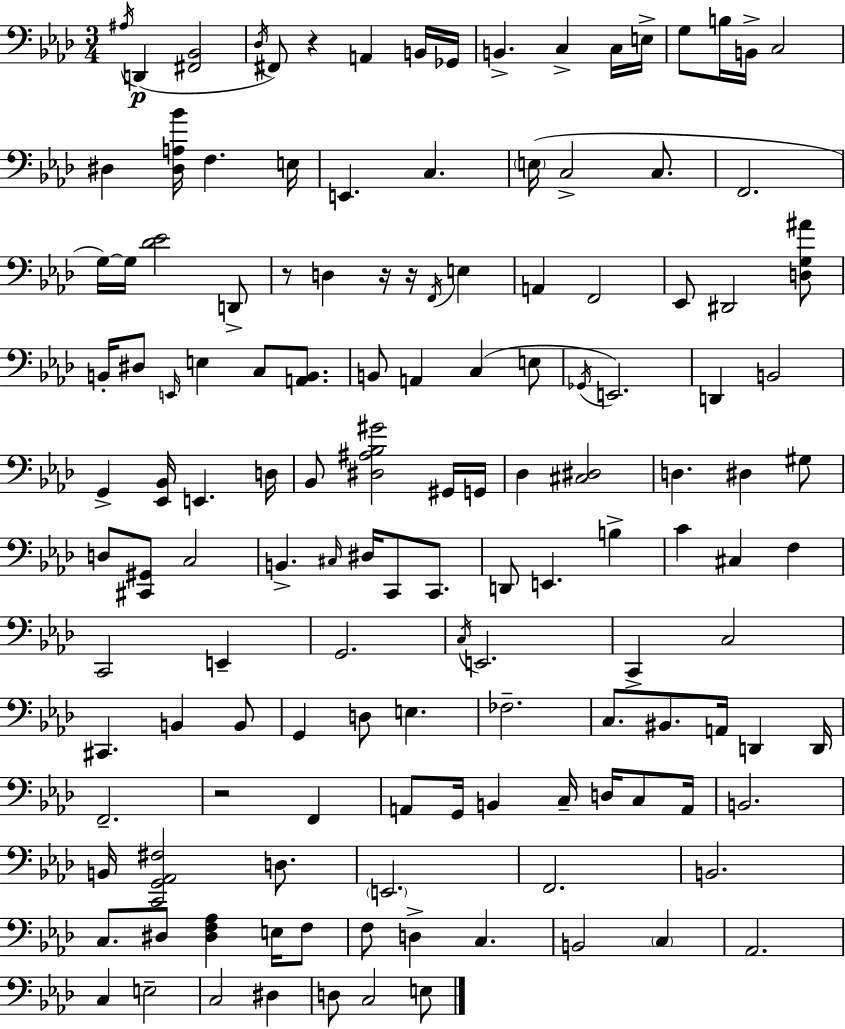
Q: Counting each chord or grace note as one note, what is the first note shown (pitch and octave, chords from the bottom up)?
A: A#3